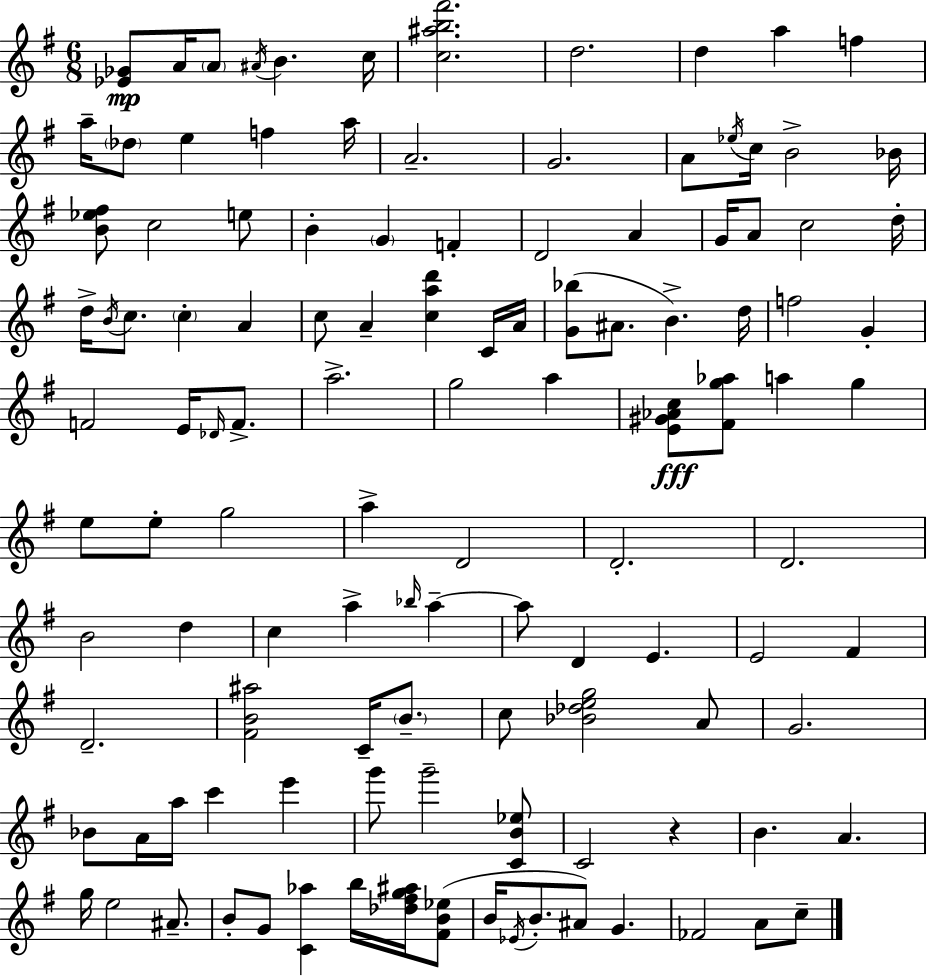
[Eb4,Gb4]/e A4/s A4/e {A#4/s} B4/q. C5/s [C5,A#5,B5,F#6]/h. D5/h. D5/q A5/q F5/q A5/s Db5/e E5/q F5/q A5/s A4/h. G4/h. A4/e {Eb5/s} C5/s B4/h Bb4/s [B4,Eb5,F#5]/e C5/h E5/e B4/q G4/q F4/q D4/h A4/q G4/s A4/e C5/h D5/s D5/s {B4/s} C5/e. C5/q A4/q C5/e A4/q [C5,A5,D6]/q C4/s A4/s [G4,Bb5]/e A#4/e. B4/q. D5/s F5/h G4/q F4/h E4/s {Db4/s} F4/e. A5/h. G5/h A5/q [E4,G#4,Ab4,C5]/e [F#4,G5,Ab5]/e A5/q G5/q E5/e E5/e G5/h A5/q D4/h D4/h. D4/h. B4/h D5/q C5/q A5/q {Bb5/s} A5/q A5/e D4/q E4/q. E4/h F#4/q D4/h. [F#4,B4,A#5]/h C4/s B4/e. C5/e [Bb4,Db5,E5,G5]/h A4/e G4/h. Bb4/e A4/s A5/s C6/q E6/q G6/e G6/h [C4,B4,Eb5]/e C4/h R/q B4/q. A4/q. G5/s E5/h A#4/e. B4/e G4/e [C4,Ab5]/q B5/s [Db5,F#5,G5,A#5]/s [F#4,B4,Eb5]/e B4/s {Eb4/s} B4/e. A#4/e G4/q. Fb4/h A4/e C5/e